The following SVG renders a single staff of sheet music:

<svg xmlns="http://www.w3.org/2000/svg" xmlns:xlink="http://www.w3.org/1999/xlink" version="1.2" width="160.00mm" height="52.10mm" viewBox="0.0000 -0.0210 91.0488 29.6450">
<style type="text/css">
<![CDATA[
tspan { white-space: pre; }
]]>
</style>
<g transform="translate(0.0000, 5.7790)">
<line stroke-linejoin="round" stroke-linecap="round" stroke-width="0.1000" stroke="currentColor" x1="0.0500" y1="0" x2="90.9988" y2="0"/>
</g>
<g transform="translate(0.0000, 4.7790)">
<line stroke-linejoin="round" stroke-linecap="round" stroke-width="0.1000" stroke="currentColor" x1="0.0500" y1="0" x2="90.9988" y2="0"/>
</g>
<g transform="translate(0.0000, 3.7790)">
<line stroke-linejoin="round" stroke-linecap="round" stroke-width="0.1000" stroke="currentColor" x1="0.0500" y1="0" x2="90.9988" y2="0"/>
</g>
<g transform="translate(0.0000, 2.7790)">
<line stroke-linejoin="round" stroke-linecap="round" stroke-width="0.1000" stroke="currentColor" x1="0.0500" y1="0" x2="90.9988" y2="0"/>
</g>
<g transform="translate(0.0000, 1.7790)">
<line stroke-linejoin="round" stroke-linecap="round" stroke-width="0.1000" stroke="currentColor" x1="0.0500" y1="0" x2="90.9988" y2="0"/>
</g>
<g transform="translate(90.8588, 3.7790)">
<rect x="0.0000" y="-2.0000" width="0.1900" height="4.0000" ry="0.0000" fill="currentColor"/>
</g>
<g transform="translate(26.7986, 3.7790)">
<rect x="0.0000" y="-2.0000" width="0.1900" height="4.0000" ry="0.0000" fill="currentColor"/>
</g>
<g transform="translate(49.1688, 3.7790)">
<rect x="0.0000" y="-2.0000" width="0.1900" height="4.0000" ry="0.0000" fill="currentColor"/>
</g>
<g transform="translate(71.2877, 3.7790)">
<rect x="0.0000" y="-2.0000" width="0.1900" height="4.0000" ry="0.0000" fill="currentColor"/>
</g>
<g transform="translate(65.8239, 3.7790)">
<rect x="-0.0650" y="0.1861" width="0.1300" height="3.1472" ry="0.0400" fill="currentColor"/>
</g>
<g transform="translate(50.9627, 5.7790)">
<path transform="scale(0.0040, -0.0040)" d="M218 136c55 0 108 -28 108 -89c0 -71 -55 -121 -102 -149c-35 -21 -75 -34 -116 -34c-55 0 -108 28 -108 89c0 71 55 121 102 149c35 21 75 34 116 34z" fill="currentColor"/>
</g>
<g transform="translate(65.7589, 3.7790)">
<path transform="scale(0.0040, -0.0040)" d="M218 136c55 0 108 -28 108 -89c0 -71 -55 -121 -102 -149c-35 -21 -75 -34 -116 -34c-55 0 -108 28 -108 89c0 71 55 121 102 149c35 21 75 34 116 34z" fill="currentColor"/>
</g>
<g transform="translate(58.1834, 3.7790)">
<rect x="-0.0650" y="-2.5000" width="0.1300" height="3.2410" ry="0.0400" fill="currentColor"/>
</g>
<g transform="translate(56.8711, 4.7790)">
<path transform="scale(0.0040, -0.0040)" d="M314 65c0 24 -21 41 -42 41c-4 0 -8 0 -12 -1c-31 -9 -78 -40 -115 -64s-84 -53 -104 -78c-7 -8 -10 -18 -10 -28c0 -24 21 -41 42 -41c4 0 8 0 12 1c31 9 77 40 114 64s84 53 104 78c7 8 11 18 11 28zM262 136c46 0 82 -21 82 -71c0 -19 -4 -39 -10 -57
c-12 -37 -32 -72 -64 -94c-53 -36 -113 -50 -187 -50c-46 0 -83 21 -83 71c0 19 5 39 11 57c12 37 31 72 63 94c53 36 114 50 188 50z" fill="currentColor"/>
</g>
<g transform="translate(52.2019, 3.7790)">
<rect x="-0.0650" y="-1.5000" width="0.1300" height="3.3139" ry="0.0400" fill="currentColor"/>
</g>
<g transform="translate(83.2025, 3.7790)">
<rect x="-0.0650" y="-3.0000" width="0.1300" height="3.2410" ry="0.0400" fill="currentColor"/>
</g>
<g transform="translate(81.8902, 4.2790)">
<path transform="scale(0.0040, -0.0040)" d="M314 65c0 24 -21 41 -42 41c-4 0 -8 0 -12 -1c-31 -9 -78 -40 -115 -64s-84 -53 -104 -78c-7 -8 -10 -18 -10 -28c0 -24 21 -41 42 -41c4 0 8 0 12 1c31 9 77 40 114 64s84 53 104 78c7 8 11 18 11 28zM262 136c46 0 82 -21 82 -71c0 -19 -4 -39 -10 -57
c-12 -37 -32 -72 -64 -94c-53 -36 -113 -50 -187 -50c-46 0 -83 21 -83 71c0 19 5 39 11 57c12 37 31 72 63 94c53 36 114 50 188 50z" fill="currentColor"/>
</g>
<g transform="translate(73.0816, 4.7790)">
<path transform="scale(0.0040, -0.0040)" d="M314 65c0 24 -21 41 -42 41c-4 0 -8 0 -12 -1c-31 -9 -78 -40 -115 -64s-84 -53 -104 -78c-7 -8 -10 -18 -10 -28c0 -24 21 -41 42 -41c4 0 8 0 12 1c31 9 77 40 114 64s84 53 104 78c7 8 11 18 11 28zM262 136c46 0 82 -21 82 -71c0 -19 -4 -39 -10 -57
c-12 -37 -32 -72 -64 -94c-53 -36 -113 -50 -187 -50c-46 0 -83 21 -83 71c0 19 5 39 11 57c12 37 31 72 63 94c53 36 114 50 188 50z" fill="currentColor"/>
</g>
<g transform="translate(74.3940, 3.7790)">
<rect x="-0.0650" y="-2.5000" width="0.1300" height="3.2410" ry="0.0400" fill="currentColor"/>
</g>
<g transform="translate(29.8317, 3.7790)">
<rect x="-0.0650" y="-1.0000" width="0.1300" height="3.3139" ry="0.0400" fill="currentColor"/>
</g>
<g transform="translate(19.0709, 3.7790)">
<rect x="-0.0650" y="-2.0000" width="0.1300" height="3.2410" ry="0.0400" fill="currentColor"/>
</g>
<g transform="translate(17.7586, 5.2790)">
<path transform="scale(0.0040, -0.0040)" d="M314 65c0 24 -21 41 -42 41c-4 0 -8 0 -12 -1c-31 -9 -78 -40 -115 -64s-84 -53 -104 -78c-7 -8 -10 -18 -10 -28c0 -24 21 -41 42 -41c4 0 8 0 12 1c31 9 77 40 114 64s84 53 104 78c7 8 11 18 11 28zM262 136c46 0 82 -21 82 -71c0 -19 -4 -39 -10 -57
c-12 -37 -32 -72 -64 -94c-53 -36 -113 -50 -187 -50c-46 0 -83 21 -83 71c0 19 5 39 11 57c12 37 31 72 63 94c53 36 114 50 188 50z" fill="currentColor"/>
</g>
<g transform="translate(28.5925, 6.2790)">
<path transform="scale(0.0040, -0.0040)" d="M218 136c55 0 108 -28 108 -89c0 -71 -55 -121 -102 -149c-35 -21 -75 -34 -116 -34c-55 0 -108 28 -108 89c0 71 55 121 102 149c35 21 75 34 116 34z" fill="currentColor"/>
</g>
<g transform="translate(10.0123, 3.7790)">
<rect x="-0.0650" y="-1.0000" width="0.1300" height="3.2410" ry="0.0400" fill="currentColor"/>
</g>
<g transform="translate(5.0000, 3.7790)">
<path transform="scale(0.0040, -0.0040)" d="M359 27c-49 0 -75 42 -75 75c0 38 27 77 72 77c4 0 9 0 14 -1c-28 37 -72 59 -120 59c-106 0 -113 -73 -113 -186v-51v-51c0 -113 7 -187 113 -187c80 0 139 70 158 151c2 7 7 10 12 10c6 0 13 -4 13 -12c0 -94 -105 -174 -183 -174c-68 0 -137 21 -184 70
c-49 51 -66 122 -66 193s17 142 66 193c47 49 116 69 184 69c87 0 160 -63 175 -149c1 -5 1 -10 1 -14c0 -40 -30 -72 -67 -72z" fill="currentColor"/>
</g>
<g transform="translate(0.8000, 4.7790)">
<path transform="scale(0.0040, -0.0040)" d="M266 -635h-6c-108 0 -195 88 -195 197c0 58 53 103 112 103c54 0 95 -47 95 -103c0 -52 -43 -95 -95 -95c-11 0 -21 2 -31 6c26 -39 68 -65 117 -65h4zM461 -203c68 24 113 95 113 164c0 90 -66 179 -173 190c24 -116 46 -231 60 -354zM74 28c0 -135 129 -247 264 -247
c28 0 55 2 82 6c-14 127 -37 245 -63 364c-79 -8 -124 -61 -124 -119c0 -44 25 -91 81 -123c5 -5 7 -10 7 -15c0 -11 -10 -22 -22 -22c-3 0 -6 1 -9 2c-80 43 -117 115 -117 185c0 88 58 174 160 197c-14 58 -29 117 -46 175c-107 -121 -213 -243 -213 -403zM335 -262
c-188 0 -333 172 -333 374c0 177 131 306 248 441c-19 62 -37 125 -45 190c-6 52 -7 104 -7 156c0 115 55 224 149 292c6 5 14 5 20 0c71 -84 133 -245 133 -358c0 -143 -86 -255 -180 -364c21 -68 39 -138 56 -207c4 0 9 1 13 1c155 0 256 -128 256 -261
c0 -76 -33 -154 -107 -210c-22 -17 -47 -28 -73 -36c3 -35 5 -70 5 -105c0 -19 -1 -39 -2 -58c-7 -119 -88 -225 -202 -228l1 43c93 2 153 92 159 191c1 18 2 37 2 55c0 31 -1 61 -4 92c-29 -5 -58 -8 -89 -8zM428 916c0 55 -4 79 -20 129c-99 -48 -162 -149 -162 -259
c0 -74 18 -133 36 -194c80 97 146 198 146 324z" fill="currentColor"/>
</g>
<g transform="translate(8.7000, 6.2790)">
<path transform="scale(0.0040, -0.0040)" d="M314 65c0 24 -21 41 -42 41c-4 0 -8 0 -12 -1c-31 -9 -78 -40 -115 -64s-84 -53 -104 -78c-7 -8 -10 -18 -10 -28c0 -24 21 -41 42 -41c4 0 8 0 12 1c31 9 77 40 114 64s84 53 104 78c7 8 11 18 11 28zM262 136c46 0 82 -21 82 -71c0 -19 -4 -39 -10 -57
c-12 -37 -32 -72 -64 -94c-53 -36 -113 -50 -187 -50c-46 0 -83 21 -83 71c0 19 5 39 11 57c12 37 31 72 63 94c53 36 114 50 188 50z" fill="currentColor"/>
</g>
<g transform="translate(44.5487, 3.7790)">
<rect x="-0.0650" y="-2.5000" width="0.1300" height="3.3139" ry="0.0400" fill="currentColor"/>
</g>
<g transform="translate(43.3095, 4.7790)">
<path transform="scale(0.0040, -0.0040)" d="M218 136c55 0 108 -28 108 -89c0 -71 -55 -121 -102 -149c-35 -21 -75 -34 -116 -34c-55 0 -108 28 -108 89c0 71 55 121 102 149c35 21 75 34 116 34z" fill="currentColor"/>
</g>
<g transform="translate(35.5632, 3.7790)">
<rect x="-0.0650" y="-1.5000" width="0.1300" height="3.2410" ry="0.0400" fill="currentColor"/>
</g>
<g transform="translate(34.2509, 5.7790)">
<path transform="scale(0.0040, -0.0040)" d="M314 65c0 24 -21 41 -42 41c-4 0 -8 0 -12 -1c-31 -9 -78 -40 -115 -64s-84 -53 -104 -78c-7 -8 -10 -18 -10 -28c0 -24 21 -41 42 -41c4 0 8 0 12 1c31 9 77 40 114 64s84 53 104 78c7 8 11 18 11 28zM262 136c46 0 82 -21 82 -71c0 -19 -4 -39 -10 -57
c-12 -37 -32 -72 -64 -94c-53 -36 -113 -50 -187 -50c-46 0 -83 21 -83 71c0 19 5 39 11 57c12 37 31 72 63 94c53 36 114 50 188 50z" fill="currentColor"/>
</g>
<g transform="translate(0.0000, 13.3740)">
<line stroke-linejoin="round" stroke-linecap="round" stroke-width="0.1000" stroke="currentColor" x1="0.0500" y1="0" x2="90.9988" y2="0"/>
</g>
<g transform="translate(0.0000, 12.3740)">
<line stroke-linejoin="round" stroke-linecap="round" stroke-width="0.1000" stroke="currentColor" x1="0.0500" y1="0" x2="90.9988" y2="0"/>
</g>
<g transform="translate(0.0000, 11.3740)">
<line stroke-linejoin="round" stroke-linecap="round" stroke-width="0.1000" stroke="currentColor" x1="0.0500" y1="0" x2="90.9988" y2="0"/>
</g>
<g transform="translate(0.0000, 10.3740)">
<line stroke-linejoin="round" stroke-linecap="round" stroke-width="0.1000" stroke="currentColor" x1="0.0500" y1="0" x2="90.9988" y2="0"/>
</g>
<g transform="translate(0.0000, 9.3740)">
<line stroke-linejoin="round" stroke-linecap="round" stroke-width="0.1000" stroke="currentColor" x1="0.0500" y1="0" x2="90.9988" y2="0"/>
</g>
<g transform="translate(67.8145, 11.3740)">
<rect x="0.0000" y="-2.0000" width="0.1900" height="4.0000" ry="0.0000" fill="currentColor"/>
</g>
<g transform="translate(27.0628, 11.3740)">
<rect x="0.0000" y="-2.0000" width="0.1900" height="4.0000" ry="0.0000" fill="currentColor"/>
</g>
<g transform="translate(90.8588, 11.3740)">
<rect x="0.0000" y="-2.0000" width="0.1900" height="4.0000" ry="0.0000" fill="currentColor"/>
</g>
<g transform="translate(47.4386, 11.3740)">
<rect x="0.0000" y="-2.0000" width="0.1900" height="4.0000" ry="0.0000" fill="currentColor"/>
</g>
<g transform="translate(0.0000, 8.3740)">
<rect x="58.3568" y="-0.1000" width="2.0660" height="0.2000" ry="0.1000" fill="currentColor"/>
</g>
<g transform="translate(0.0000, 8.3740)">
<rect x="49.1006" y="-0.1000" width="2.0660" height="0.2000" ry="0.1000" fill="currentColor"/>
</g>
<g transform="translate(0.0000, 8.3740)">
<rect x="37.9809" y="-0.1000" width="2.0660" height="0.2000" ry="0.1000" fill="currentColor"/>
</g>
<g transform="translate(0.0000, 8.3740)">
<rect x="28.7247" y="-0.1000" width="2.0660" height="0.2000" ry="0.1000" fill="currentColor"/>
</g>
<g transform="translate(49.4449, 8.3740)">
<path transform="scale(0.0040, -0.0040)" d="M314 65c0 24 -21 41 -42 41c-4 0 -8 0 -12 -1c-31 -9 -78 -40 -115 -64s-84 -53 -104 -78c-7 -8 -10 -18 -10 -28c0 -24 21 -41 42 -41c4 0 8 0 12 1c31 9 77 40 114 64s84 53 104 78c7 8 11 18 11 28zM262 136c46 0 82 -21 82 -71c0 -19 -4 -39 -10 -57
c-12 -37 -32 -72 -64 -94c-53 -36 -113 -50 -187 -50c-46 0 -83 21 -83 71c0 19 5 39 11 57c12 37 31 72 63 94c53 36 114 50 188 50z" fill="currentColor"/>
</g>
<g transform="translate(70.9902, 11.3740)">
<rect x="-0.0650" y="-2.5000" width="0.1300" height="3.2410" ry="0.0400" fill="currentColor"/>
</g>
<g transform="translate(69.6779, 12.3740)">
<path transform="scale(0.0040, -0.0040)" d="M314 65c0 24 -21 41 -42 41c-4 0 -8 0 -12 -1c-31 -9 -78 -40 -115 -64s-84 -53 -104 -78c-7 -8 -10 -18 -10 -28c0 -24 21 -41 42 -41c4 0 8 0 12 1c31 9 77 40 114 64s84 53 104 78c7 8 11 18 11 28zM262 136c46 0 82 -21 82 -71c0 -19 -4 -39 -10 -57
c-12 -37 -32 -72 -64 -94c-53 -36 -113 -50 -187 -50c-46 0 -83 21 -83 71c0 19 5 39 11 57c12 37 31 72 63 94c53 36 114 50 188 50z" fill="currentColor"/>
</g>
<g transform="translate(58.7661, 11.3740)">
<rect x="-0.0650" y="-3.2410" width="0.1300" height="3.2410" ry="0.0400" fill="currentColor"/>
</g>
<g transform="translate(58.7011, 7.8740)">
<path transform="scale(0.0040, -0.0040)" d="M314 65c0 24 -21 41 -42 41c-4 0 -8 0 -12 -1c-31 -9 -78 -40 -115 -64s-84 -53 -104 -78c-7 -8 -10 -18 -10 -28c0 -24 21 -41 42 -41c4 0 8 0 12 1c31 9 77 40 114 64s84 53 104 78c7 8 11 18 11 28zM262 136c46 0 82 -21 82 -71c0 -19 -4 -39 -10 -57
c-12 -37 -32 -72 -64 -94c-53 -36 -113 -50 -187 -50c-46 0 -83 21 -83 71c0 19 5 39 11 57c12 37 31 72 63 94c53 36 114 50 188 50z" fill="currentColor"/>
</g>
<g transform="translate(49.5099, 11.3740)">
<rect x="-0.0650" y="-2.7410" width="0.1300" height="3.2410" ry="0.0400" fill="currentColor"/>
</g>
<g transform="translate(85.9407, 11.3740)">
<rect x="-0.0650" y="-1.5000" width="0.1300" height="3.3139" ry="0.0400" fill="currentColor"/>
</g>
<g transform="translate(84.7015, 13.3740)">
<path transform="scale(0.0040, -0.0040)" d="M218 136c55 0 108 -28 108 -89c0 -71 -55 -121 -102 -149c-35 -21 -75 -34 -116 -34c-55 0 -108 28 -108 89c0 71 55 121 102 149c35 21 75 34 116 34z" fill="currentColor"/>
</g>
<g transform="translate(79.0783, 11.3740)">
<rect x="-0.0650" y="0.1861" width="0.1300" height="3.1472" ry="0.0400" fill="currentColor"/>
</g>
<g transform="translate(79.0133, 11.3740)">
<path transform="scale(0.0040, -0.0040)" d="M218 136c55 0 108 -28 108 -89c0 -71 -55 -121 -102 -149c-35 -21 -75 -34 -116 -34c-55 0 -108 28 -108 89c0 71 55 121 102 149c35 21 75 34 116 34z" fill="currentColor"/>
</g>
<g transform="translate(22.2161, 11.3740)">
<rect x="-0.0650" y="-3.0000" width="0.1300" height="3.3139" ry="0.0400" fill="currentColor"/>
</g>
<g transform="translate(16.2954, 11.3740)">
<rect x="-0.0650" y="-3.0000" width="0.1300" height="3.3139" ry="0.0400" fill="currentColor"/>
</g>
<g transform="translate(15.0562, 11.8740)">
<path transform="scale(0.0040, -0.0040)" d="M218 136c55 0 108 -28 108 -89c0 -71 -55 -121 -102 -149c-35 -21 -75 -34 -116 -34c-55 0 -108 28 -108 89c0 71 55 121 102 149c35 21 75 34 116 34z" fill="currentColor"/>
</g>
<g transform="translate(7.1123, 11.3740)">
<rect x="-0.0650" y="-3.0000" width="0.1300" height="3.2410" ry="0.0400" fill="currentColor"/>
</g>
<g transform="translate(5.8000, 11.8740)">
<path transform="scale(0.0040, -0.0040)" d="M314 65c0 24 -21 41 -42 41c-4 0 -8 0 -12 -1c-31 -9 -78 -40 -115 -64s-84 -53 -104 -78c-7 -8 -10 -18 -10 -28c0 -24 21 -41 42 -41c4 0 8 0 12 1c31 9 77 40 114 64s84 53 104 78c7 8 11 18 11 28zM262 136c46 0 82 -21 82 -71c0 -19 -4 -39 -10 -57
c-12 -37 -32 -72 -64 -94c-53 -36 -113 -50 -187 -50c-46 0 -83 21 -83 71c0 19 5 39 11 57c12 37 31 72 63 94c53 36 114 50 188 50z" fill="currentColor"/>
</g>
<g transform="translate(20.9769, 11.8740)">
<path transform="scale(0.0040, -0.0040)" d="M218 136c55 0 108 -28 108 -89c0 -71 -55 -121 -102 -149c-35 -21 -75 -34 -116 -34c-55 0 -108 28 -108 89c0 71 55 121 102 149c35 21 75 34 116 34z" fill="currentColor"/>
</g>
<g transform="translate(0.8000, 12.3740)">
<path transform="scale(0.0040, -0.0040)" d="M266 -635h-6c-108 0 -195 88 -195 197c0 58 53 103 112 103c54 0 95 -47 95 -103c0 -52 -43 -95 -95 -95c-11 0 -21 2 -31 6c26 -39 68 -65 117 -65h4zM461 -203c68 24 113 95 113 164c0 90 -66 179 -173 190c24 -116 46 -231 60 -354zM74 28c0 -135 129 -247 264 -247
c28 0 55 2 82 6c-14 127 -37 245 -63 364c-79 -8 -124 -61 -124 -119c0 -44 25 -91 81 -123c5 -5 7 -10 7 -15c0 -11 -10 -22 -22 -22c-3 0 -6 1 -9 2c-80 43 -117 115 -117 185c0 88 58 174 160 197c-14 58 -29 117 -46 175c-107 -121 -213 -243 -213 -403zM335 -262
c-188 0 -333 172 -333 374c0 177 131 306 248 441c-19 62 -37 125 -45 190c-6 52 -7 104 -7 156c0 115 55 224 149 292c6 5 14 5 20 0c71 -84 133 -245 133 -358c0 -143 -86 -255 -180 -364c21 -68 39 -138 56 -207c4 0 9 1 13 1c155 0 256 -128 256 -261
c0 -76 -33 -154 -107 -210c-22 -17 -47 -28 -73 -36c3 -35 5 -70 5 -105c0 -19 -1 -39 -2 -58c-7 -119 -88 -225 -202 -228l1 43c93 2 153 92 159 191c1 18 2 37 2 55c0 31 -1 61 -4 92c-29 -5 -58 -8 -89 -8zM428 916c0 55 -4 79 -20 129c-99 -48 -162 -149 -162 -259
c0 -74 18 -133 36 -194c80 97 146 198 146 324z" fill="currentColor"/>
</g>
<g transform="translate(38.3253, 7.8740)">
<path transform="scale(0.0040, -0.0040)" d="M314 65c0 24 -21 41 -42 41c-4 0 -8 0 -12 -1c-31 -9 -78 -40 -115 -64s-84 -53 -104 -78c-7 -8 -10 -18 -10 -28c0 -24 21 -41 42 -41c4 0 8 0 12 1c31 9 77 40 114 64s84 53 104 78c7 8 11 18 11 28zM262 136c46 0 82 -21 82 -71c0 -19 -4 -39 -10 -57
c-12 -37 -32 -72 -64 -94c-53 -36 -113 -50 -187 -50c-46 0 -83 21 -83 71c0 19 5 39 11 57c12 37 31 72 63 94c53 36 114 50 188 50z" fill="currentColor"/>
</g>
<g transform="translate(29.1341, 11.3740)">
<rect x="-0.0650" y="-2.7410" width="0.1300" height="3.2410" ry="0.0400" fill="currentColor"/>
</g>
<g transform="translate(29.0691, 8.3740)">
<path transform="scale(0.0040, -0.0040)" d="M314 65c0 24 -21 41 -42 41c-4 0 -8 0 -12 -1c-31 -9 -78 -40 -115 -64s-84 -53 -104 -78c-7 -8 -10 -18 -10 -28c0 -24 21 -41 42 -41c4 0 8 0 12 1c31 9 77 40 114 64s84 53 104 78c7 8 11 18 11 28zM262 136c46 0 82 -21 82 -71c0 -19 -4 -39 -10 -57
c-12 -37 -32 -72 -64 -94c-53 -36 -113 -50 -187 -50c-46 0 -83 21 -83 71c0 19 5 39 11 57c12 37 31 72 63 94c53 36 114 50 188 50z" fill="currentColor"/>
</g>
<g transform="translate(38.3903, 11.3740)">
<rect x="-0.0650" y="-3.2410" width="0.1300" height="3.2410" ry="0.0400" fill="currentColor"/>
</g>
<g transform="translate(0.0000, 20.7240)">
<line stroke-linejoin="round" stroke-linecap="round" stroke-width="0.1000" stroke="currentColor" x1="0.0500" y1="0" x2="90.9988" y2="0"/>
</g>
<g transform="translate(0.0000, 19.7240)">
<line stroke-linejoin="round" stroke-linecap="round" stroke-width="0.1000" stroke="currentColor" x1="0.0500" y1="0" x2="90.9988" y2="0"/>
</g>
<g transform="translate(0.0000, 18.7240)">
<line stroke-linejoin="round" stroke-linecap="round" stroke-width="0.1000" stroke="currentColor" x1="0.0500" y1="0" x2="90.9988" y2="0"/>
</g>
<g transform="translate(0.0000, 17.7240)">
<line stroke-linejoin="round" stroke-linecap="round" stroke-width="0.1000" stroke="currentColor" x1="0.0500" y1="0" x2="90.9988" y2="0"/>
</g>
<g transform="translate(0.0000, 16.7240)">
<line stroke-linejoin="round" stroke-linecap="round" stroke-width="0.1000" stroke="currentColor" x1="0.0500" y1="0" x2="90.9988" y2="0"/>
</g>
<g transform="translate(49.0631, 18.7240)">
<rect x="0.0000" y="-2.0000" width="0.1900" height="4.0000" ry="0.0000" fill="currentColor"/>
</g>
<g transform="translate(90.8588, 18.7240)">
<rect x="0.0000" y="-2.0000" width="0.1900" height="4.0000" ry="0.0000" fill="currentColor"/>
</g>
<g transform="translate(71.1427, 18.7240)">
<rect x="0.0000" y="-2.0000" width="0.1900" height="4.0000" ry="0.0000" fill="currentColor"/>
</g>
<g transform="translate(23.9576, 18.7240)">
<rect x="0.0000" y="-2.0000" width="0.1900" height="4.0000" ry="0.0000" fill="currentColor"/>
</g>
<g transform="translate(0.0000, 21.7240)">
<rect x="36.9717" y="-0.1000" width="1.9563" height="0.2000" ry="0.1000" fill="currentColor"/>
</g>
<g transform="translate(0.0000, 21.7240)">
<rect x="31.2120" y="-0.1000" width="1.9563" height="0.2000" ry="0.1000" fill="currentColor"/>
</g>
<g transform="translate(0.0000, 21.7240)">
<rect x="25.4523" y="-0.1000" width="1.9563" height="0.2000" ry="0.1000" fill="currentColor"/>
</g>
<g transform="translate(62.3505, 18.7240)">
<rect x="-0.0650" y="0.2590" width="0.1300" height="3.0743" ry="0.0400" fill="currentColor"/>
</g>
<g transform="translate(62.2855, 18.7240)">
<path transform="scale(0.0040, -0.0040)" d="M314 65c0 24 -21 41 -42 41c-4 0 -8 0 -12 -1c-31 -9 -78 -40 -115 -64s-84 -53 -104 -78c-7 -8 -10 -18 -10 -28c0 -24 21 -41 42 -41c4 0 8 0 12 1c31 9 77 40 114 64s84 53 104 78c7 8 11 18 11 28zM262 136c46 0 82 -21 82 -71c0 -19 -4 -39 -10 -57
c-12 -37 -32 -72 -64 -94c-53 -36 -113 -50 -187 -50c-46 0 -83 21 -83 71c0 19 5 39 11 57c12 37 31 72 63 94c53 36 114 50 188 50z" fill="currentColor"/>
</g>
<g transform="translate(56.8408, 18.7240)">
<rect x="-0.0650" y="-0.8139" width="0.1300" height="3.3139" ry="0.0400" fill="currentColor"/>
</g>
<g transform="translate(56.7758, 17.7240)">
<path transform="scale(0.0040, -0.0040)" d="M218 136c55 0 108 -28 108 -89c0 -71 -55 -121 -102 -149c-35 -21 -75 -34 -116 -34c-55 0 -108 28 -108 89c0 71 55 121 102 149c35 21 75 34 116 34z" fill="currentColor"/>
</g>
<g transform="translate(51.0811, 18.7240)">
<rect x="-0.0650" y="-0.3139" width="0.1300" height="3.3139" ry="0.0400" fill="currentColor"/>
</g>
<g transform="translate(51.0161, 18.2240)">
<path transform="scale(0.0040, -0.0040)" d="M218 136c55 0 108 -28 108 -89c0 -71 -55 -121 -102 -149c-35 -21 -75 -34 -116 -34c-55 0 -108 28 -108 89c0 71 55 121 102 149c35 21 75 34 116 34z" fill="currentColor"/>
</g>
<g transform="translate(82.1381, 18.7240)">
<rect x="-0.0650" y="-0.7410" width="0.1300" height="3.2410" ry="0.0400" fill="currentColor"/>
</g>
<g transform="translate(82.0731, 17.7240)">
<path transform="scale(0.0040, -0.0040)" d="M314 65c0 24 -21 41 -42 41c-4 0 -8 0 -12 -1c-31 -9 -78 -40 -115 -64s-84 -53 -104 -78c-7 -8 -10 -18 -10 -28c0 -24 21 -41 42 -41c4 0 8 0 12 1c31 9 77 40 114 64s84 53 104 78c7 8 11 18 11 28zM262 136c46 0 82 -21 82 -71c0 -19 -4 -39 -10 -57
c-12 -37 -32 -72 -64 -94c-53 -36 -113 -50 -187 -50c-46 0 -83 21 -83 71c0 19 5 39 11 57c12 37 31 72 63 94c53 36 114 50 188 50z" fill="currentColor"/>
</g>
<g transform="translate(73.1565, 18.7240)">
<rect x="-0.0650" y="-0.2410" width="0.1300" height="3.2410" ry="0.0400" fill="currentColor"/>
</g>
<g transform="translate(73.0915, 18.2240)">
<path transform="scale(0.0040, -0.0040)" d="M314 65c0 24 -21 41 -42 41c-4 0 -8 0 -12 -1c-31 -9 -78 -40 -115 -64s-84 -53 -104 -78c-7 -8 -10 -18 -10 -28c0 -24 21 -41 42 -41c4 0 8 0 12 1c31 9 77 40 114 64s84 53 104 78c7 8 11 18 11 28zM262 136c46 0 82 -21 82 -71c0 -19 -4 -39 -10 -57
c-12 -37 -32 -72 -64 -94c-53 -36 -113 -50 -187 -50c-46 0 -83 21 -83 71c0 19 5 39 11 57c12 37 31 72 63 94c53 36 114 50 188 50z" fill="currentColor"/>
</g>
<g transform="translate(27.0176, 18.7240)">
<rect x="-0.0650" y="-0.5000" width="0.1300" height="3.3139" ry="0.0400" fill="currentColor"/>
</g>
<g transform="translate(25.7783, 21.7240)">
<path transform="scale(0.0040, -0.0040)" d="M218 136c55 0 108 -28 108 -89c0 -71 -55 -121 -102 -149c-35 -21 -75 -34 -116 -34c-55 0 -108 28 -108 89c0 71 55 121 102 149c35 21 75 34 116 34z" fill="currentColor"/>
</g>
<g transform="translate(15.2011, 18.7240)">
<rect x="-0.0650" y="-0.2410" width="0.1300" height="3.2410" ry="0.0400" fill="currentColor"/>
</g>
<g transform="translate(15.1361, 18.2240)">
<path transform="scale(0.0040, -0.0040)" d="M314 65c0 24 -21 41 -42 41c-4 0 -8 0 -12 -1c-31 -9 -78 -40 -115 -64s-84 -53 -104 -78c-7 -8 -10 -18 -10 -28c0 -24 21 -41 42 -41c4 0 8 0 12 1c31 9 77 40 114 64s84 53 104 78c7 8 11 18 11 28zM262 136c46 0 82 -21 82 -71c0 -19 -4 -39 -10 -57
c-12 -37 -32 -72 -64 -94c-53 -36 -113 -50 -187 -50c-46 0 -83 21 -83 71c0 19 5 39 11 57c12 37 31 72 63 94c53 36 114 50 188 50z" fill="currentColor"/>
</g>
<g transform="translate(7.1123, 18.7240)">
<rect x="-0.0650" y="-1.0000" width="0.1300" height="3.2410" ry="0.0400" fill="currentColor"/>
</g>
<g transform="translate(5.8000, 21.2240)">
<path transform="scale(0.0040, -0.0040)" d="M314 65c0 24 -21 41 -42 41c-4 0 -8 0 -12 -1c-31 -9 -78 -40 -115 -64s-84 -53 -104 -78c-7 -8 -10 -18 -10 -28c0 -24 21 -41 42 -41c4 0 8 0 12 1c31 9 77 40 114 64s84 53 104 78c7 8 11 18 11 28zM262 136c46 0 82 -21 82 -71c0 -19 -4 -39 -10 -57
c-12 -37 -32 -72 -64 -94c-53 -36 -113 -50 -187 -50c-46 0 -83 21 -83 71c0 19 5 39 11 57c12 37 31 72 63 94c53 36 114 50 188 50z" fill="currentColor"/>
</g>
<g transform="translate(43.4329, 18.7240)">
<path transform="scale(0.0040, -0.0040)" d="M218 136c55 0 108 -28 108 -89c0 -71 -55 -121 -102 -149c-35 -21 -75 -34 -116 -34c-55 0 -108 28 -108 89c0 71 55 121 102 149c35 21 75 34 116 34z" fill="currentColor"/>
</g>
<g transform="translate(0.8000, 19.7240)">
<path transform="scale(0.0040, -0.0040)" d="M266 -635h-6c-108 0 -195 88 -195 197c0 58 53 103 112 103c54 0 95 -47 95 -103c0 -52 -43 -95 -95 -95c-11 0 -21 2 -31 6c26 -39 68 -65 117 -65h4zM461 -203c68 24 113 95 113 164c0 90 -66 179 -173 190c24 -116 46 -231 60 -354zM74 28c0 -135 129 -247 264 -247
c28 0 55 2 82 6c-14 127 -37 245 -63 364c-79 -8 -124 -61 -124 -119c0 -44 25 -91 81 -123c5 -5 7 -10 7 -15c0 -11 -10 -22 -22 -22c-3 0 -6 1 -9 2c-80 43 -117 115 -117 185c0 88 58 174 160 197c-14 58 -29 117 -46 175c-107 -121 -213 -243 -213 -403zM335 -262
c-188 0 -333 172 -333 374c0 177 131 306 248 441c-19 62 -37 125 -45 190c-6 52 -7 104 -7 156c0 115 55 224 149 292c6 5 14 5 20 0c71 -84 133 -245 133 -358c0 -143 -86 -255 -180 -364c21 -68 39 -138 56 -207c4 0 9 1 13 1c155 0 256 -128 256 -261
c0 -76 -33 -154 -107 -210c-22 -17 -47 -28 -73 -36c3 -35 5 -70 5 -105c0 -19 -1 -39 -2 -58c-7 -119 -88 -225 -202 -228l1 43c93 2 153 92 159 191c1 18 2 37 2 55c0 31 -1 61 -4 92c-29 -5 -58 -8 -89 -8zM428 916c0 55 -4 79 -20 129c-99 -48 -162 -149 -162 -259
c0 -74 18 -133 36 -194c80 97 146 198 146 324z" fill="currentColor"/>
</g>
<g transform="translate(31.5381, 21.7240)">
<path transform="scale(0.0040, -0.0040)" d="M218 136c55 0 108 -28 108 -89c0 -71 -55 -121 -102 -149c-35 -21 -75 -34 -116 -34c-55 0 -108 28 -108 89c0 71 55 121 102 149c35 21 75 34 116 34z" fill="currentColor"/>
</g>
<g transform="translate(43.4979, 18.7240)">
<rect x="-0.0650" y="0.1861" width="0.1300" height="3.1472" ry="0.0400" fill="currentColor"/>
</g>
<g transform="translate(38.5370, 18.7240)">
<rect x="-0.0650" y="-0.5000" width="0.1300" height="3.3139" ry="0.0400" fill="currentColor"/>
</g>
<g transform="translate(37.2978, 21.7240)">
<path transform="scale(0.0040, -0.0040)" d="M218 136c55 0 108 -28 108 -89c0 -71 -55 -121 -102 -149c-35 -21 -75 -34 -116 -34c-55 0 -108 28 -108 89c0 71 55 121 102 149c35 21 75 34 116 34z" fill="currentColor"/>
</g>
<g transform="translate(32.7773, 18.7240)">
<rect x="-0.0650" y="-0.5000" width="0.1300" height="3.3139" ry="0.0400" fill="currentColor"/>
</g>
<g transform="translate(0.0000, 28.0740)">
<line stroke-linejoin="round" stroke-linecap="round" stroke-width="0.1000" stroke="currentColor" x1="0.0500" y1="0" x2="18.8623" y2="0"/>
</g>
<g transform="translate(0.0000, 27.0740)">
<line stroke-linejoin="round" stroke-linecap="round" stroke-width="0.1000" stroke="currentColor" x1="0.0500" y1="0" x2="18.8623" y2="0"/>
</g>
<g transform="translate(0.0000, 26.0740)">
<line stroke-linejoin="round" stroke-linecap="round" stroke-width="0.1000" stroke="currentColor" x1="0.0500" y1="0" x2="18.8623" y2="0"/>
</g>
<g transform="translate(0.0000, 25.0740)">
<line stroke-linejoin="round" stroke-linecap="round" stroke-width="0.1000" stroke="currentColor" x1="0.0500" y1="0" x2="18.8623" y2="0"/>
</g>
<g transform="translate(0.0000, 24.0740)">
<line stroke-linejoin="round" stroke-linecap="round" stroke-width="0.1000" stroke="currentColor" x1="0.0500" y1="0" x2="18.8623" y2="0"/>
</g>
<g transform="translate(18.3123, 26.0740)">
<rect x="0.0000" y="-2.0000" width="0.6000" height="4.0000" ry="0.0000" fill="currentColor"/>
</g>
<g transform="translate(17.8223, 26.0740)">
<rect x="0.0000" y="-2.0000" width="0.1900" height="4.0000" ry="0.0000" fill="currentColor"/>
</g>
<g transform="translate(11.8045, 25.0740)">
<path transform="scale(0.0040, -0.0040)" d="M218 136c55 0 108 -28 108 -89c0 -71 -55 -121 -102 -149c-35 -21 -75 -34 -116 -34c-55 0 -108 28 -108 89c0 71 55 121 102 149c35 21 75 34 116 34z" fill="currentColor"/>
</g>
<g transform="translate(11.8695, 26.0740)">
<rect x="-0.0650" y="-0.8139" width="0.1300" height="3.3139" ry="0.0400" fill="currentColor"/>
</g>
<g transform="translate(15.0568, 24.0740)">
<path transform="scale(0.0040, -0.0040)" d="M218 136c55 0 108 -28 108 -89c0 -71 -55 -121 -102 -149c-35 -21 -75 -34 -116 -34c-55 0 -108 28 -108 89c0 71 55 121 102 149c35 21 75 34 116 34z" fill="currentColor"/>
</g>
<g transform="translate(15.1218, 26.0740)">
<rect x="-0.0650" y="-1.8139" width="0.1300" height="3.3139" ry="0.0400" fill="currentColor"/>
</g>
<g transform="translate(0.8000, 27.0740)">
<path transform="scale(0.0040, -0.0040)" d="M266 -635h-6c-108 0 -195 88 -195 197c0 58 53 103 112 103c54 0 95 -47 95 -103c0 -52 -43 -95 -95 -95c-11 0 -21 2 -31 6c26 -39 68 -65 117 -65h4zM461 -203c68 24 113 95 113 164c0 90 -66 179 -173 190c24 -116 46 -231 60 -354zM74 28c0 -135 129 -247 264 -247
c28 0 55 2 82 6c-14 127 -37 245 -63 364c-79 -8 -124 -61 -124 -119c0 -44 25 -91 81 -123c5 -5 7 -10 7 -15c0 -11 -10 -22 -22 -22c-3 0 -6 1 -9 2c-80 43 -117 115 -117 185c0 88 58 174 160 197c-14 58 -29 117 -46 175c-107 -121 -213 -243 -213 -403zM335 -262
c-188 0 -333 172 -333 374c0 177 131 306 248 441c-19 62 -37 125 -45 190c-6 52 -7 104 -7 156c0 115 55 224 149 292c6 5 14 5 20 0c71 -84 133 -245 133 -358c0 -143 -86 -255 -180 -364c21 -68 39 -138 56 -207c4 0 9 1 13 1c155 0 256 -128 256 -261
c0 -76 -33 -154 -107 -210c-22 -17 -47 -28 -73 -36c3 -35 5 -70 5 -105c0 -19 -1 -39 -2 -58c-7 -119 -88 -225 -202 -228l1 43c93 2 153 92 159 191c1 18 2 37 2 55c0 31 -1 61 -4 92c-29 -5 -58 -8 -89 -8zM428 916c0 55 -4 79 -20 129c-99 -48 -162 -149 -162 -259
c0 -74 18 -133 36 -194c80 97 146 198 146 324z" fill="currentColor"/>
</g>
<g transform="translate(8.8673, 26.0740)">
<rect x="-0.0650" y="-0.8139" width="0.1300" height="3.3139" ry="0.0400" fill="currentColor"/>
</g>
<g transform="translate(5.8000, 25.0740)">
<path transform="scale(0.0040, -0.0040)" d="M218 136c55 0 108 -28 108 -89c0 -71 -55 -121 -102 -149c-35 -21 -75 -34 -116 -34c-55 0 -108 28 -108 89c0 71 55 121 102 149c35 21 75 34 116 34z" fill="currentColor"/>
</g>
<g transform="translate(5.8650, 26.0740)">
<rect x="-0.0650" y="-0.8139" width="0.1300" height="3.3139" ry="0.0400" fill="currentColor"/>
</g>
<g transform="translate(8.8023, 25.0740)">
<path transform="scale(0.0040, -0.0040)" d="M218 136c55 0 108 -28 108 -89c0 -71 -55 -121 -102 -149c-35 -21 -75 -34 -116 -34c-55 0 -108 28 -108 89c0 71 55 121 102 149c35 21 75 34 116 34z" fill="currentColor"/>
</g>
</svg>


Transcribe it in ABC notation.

X:1
T:
M:C
L:1/8
K:C
D4 F4 | D2 E4 G2 | E2 G4 B2 | G4 A4 |
A4 A2 A2 | a4 b4 | a4 b4 | G4 B2 E2 |
D4 c4 | C2 C2 C2 B2 | c2 d2 B4 | c4 d4 |
d2 d2 d2 f2 |]